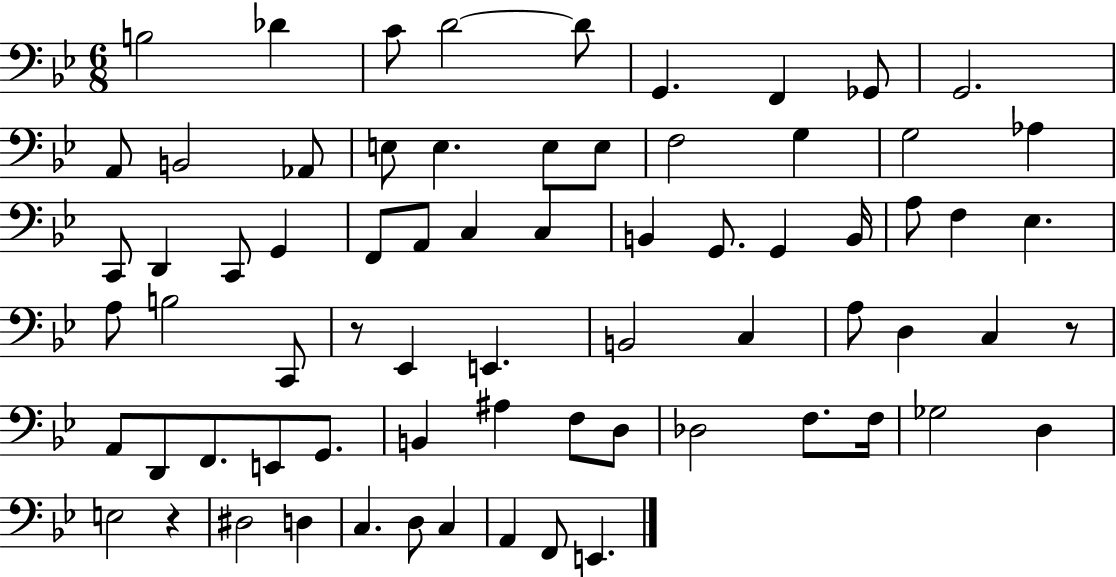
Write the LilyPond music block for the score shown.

{
  \clef bass
  \numericTimeSignature
  \time 6/8
  \key bes \major
  b2 des'4 | c'8 d'2~ d'8 | g,4. f,4 ges,8 | g,2. | \break a,8 b,2 aes,8 | e8 e4. e8 e8 | f2 g4 | g2 aes4 | \break c,8 d,4 c,8 g,4 | f,8 a,8 c4 c4 | b,4 g,8. g,4 b,16 | a8 f4 ees4. | \break a8 b2 c,8 | r8 ees,4 e,4. | b,2 c4 | a8 d4 c4 r8 | \break a,8 d,8 f,8. e,8 g,8. | b,4 ais4 f8 d8 | des2 f8. f16 | ges2 d4 | \break e2 r4 | dis2 d4 | c4. d8 c4 | a,4 f,8 e,4. | \break \bar "|."
}